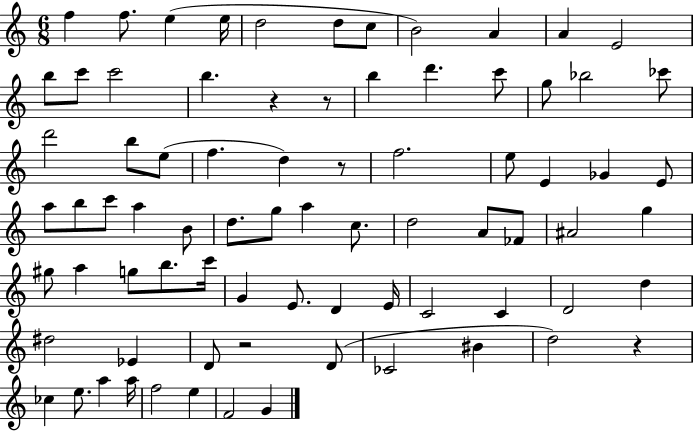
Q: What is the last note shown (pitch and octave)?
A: G4